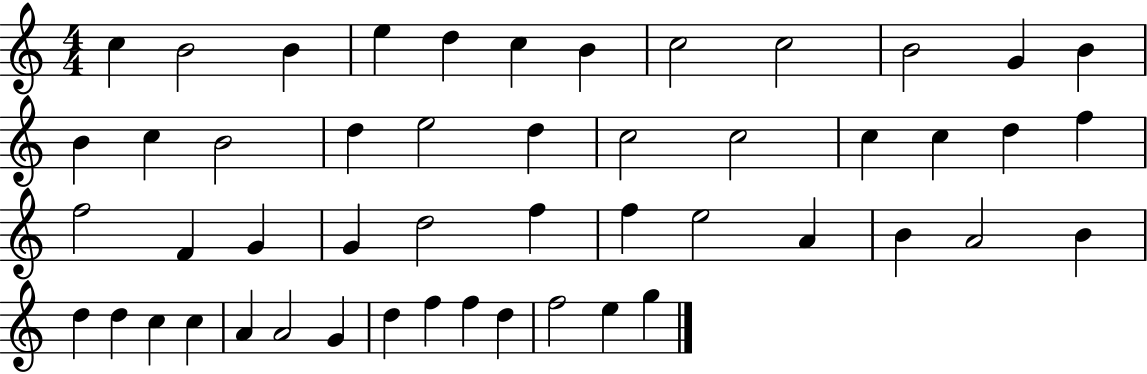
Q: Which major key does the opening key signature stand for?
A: C major